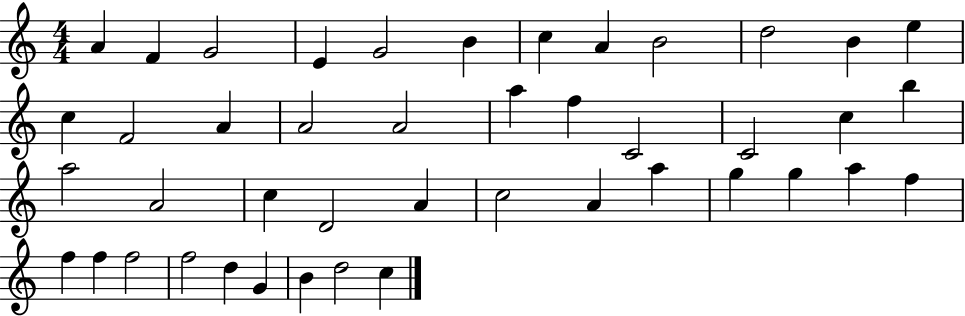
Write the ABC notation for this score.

X:1
T:
M:4/4
L:1/8
K:C
A2 F2 G4 | E2 G4 B2 | c2 A2 B4 | d4 B2 e2 |
c2 F4 A2 | A4 A4 | a2 f2 C4 | C4 c2 b2 |
a4 A4 | c2 D4 A2 | c4 A2 a2 | g2 g2 a2 f2 |
f2 f2 f4 | f4 d2 G2 | B2 d4 c2 |]